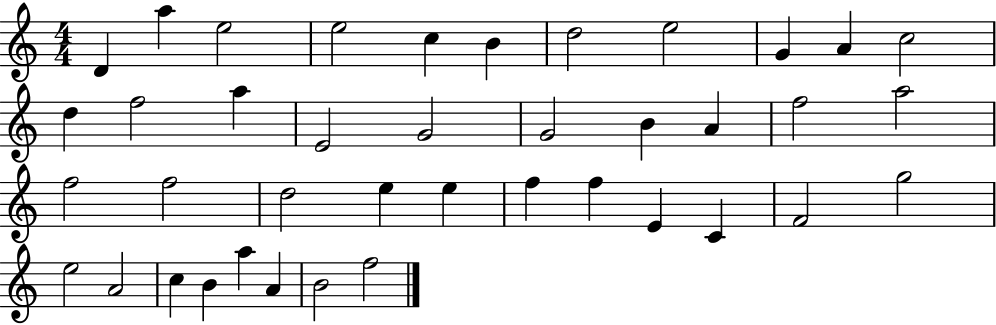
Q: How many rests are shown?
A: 0